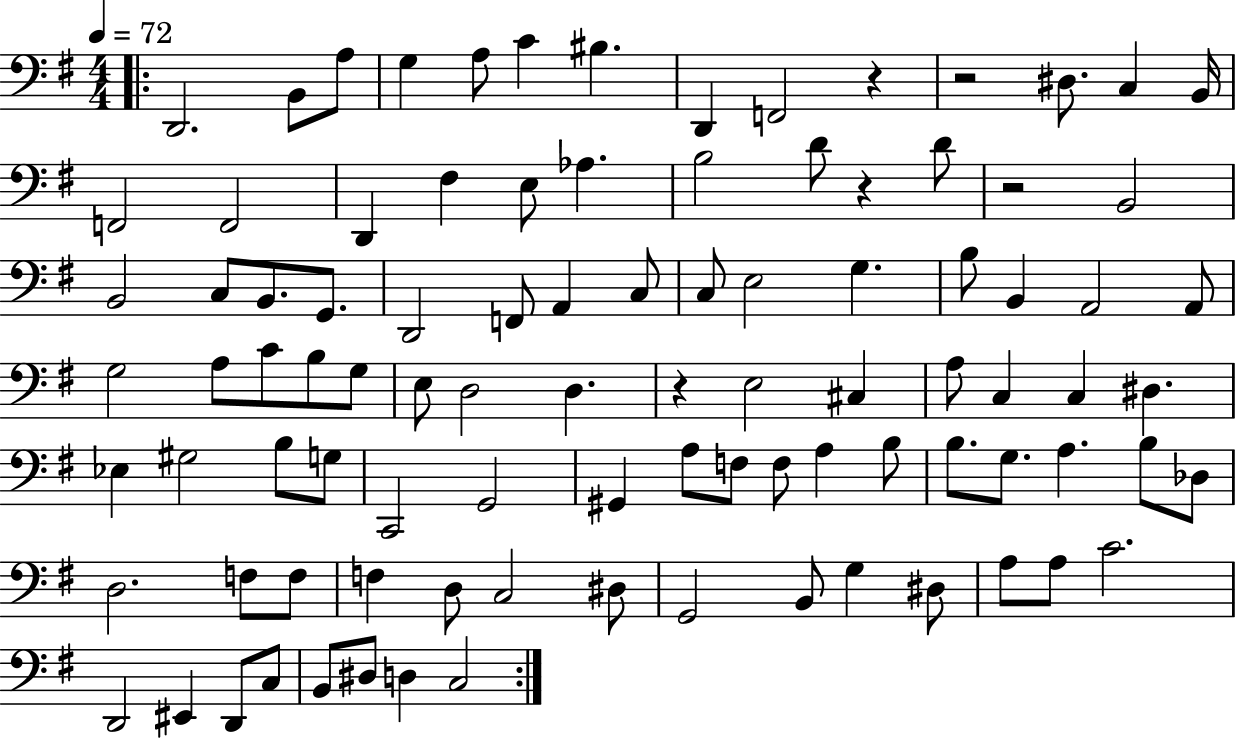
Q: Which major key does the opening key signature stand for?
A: G major